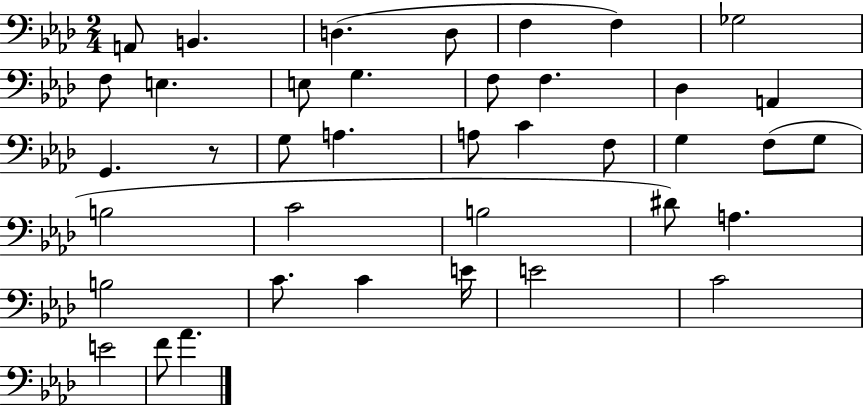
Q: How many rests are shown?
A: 1